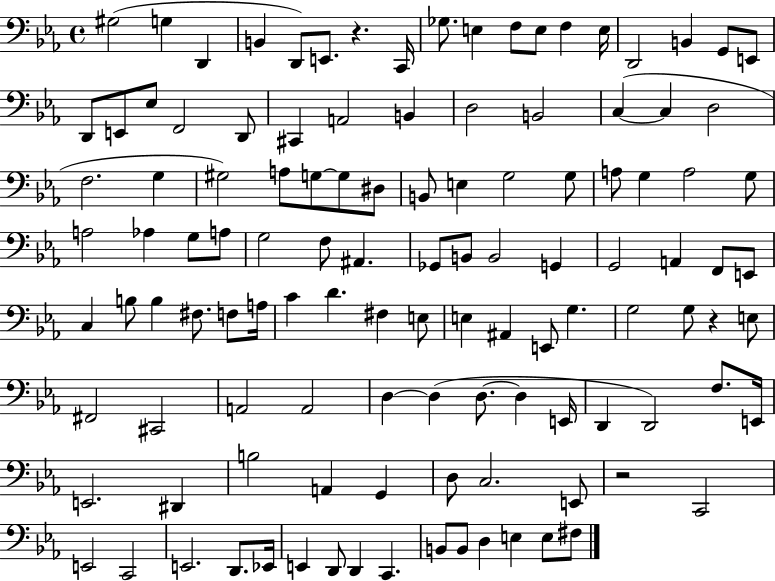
G#3/h G3/q D2/q B2/q D2/e E2/e. R/q. C2/s Gb3/e. E3/q F3/e E3/e F3/q E3/s D2/h B2/q G2/e E2/e D2/e E2/e Eb3/e F2/h D2/e C#2/q A2/h B2/q D3/h B2/h C3/q C3/q D3/h F3/h. G3/q G#3/h A3/e G3/e G3/e D#3/e B2/e E3/q G3/h G3/e A3/e G3/q A3/h G3/e A3/h Ab3/q G3/e A3/e G3/h F3/e A#2/q. Gb2/e B2/e B2/h G2/q G2/h A2/q F2/e E2/e C3/q B3/e B3/q F#3/e. F3/e A3/s C4/q D4/q. F#3/q E3/e E3/q A#2/q E2/e G3/q. G3/h G3/e R/q E3/e F#2/h C#2/h A2/h A2/h D3/q D3/q D3/e. D3/q E2/s D2/q D2/h F3/e. E2/s E2/h. D#2/q B3/h A2/q G2/q D3/e C3/h. E2/e R/h C2/h E2/h C2/h E2/h. D2/e. Eb2/s E2/q D2/e D2/q C2/q. B2/e B2/e D3/q E3/q E3/e F#3/e